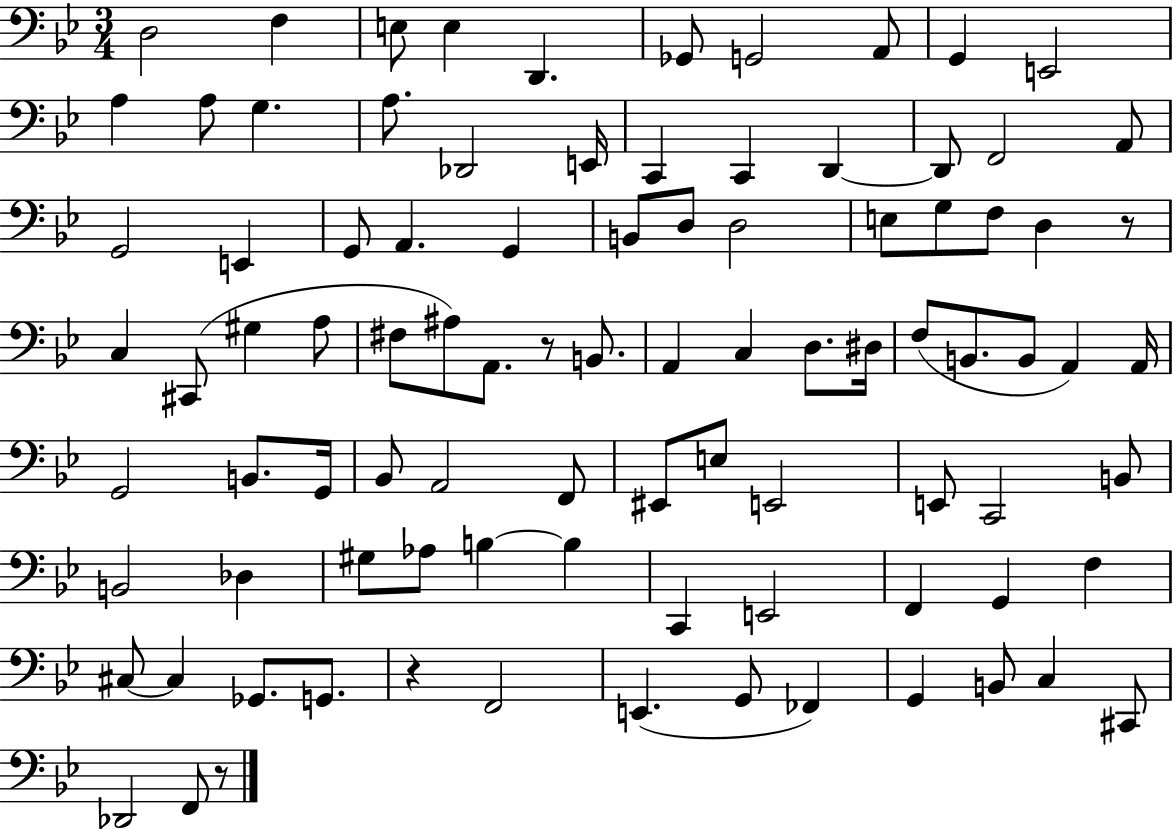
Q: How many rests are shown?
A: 4